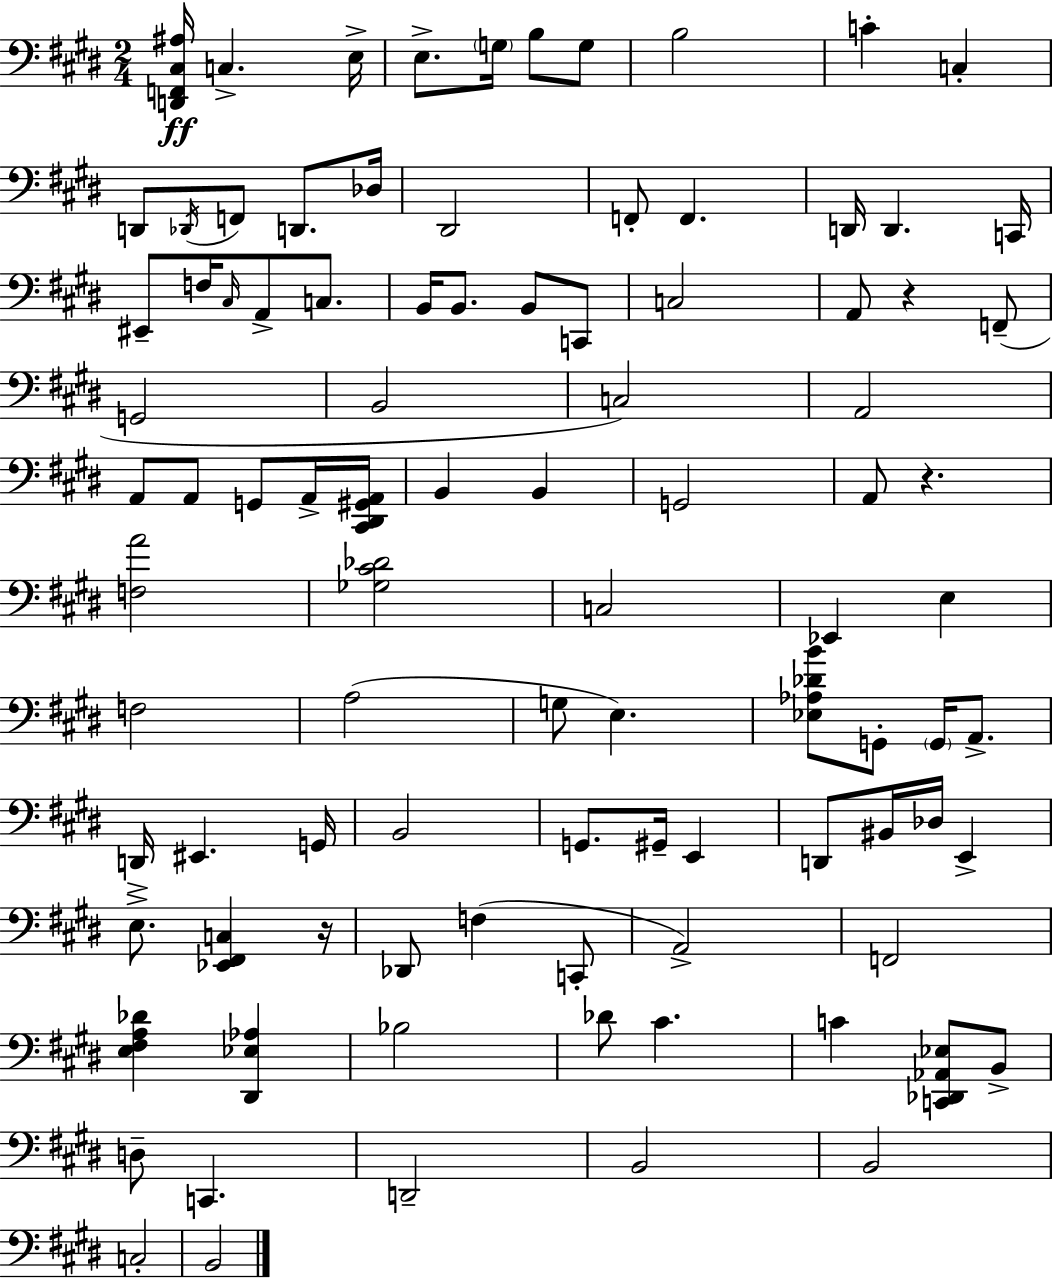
{
  \clef bass
  \numericTimeSignature
  \time 2/4
  \key e \major
  <d, f, cis ais>16\ff c4.-> e16-> | e8.-> \parenthesize g16 b8 g8 | b2 | c'4-. c4-. | \break d,8 \acciaccatura { des,16 } f,8 d,8. des16 | dis,2 | f,8-. f,4. | d,16 d,4. c,16 | \break eis,8-- f16 \grace { cis16 } a,8-> c8. | b,16 b,8. b,8 c,8 | c2 | a,8 r4 f,8--( | \break g,2 | b,2 | c2) | a,2 | \break a,8 a,8 g,8 a,16-> <cis, dis, gis, a,>16 | b,4 b,4 | g,2 | a,8 r4. | \break <f a'>2 | <ges cis' des'>2 | c2 | ees,4 e4 | \break f2 | a2( | g8 e4.) | <ees aes des' b'>8 g,8-. \parenthesize g,16 a,8.-> | \break d,16-> eis,4. g,16 | b,2 | g,8. gis,16-- e,4 | d,8 bis,16 des16 e,4-> | \break e8.-> <ees, fis, c>4 r16 | des,8 f4( c,8-. | a,2->) | f,2 | \break <e fis a des'>4 <dis, ees aes>4 | bes2 | des'8 cis'4. | c'4 <c, des, aes, ees>8 b,8-> | \break d8-- c,4. | d,2-- | b,2 | b,2 | \break c2-. | b,2 | \bar "|."
}